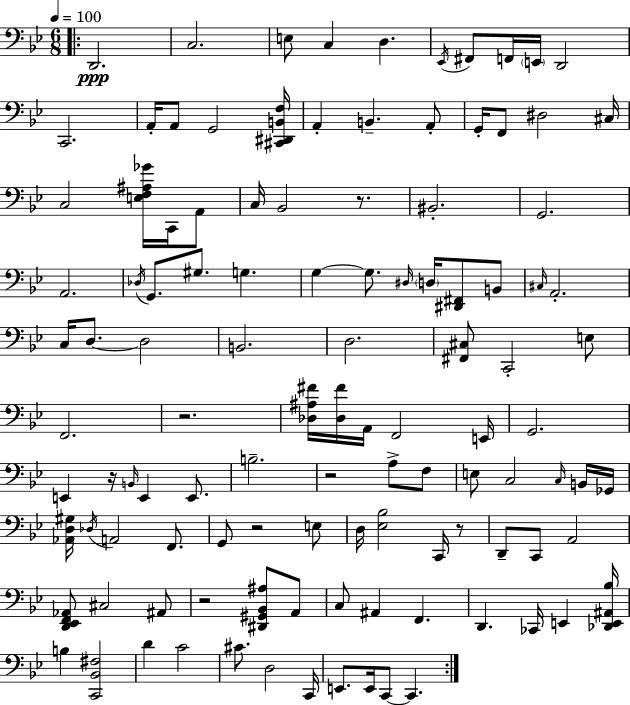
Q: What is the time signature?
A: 6/8